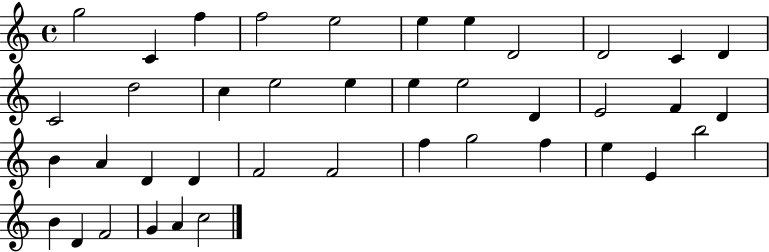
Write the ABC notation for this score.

X:1
T:
M:C
L:1/8
K:C
g4 C2 f2 | f4 e4 | e2 e2 D4 | D4 C2 D2 |
C4 d4 | c2 e4 e2 | e2 e4 D2 | E4 F2 D2 |
B2 A2 D2 D2 | F4 F4 | f2 g4 f2 | e2 E2 b4 |
B2 D2 F4 | G2 A2 c4 |]